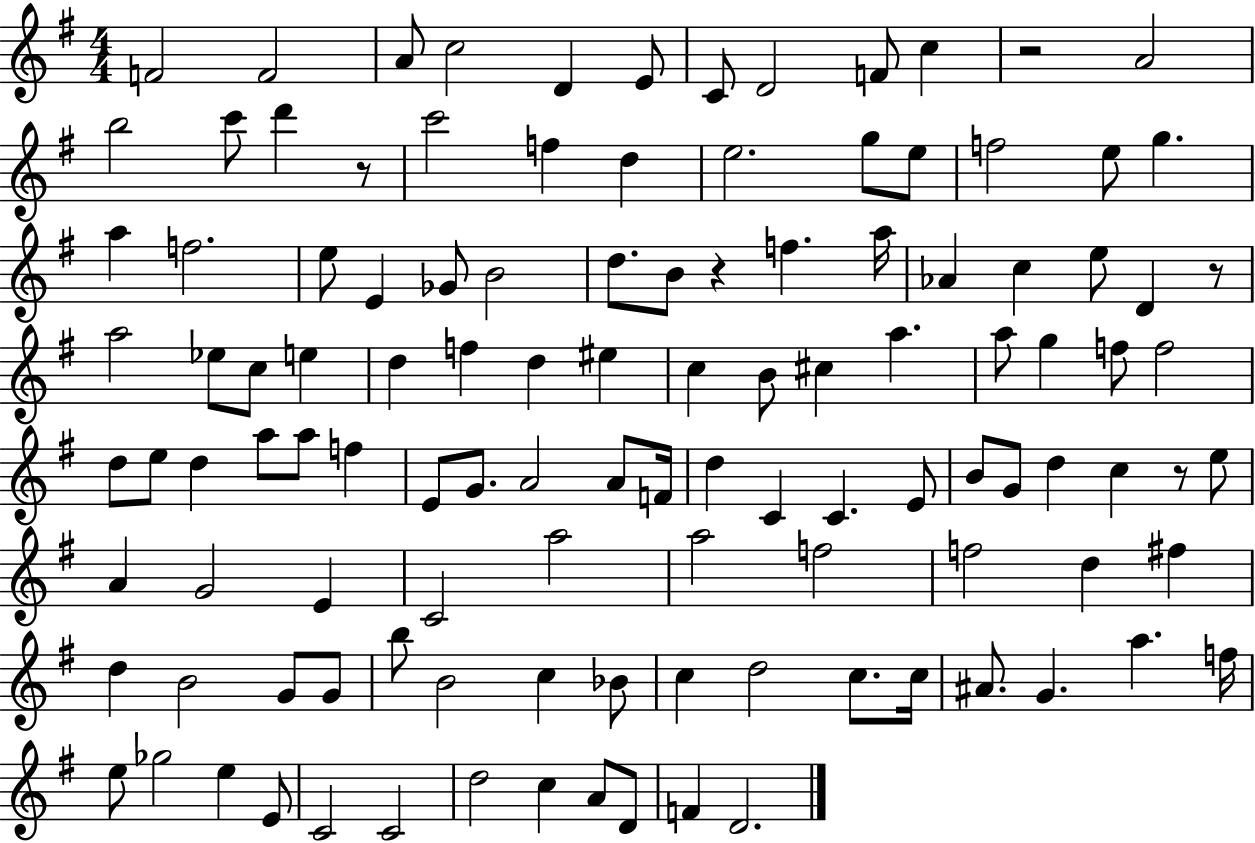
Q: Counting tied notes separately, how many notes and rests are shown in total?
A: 116